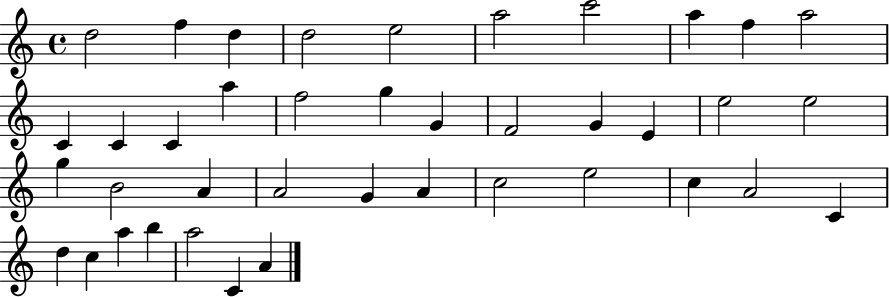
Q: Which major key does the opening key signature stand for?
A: C major